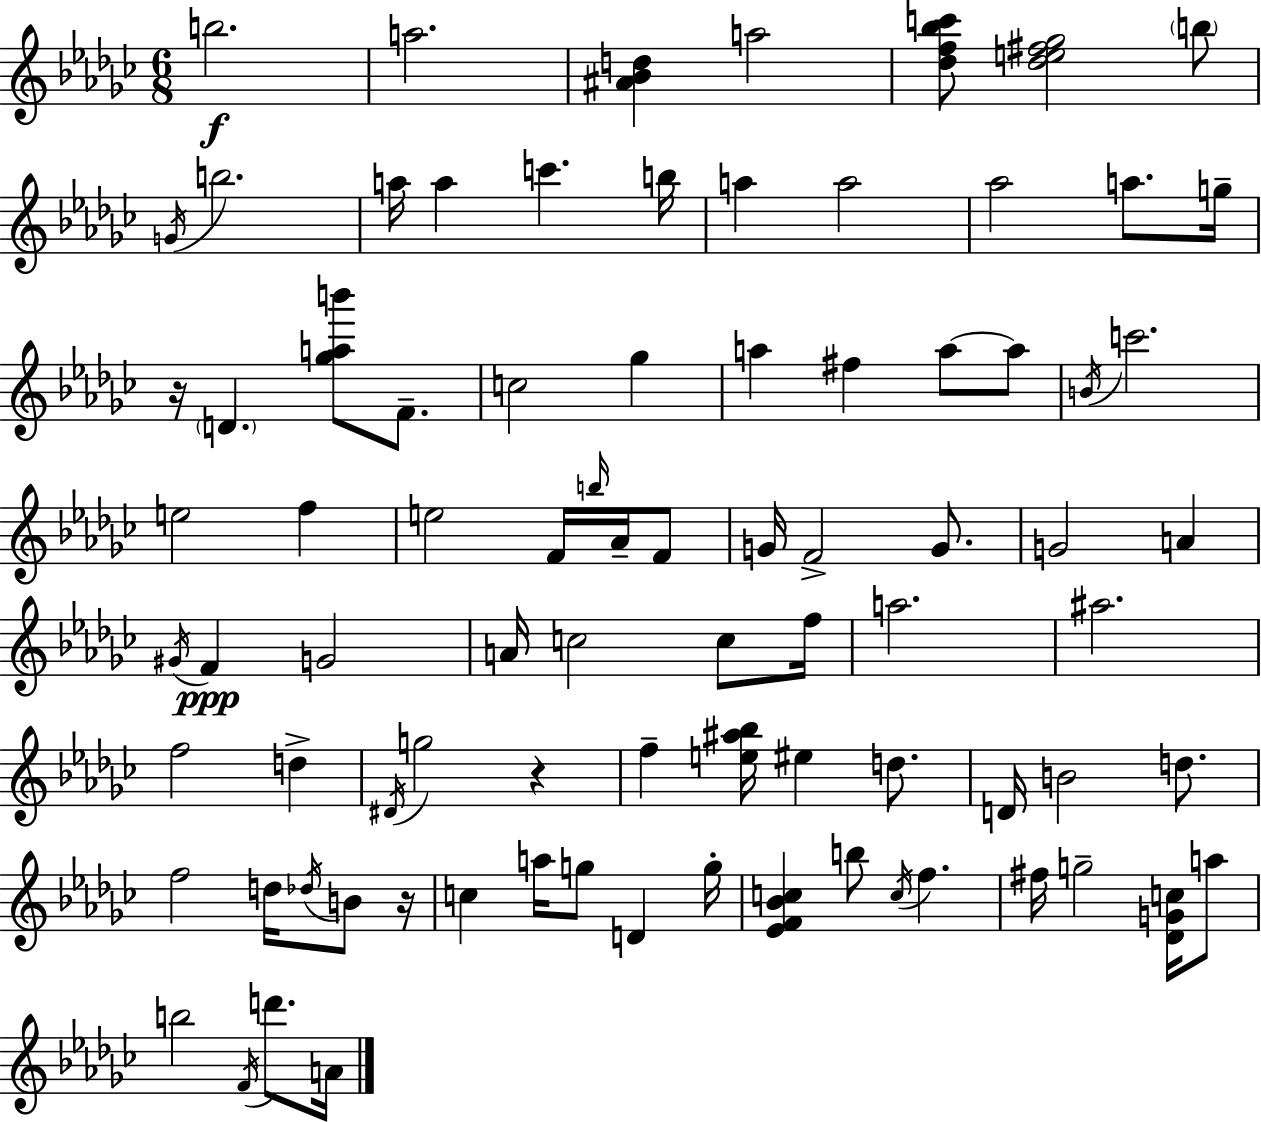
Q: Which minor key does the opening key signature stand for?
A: Eb minor